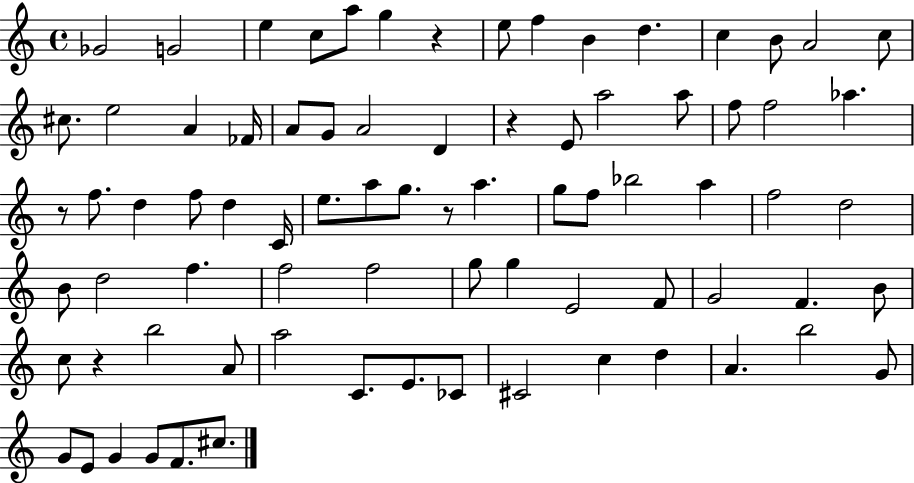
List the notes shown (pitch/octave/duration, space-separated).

Gb4/h G4/h E5/q C5/e A5/e G5/q R/q E5/e F5/q B4/q D5/q. C5/q B4/e A4/h C5/e C#5/e. E5/h A4/q Fb4/s A4/e G4/e A4/h D4/q R/q E4/e A5/h A5/e F5/e F5/h Ab5/q. R/e F5/e. D5/q F5/e D5/q C4/s E5/e. A5/e G5/e. R/e A5/q. G5/e F5/e Bb5/h A5/q F5/h D5/h B4/e D5/h F5/q. F5/h F5/h G5/e G5/q E4/h F4/e G4/h F4/q. B4/e C5/e R/q B5/h A4/e A5/h C4/e. E4/e. Cb4/e C#4/h C5/q D5/q A4/q. B5/h G4/e G4/e E4/e G4/q G4/e F4/e. C#5/e.